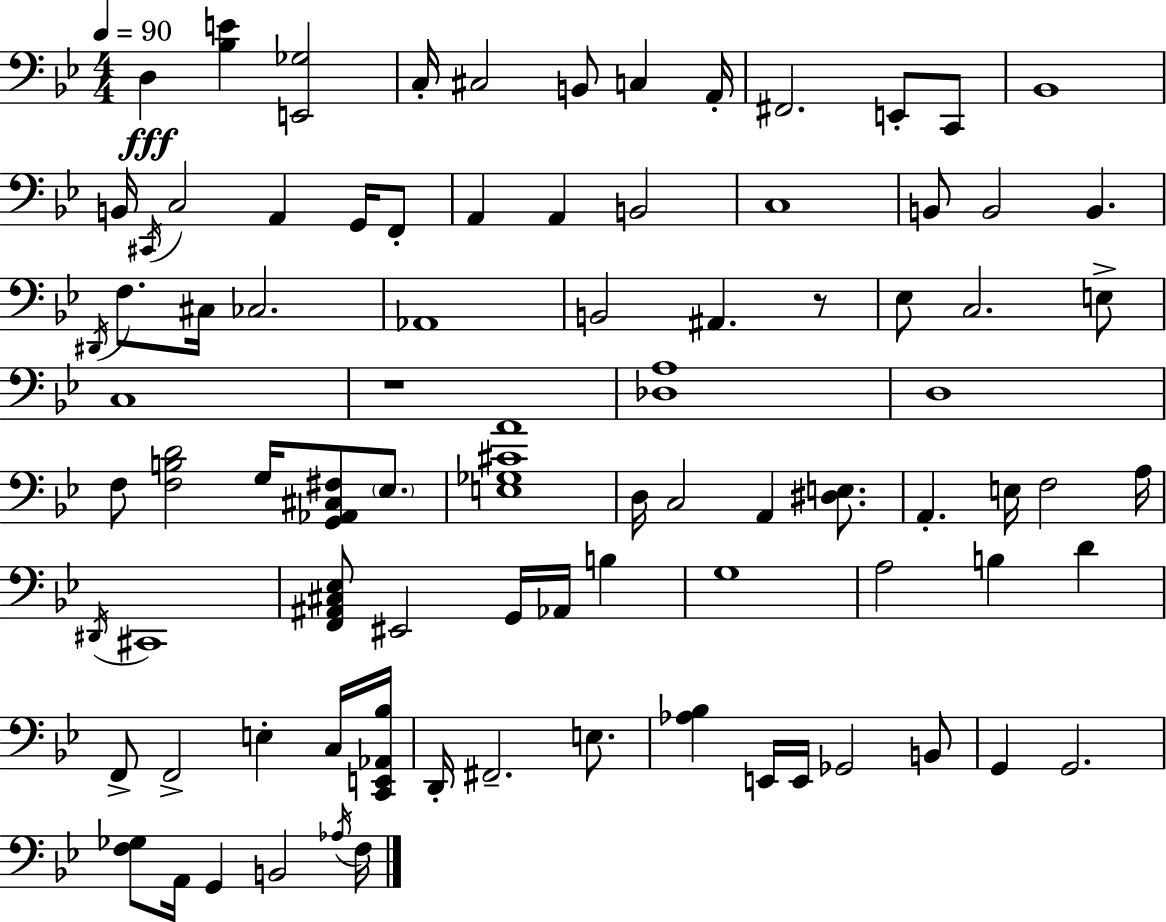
X:1
T:
M:4/4
L:1/8
Q:1/4=90
K:Bb clef=bass
!fff!D,2 [B,=E]2 [=E,,_G,]4 | .C,/2 ^C,4 =B,, =C,2 .A,,/2 | ^F,,6 .=E,, C,, | B,,8 |
=B,,/2 {/^C,,/2} =C,4 A,,2 G,,/2 .F,, | A,,2 A,,2 =B,,4 | C,8 | =B,, =B,,4 =B,,3 |
{/^D,,/2} F,3/2 ^C,/2 _C,6 | _A,,8 | =B,,4 ^A,,3 z | E, C,6 !accent!=E, |
C,8 | z8 | [_D,A,]8 | D,8 |
F, [F,=B,D]4 G,/2 [G,,_A,,^C,^F,] E,3/2 | [=E,_G,^CA]8 | D,/2 C,4 A,,2 [^D,=E,]3/2 | .A,,3 =E,/2 F,4 A,/2 |
{/^D,,/2} ^C,,8 | [F,,^A,,^C,E,] ^E,,4 G,,/2 _A,,/2 =B,2 | G,8 | A,4 =B,2 D2 |
!accent!F,, !accent!F,,4 .=E,2 C,/2 [C,,=E,,_A,,B,]/2 | .D,,/2 !tenuto!^F,,6 =E,3/2 | [_A,B,]2 =E,,/2 =E,,/2 _G,,4 =B,, | G,,2 G,,6 |
[F,_G,] A,,/2 =G,,2 =B,,4 {/_A,/2} F,/2 |]